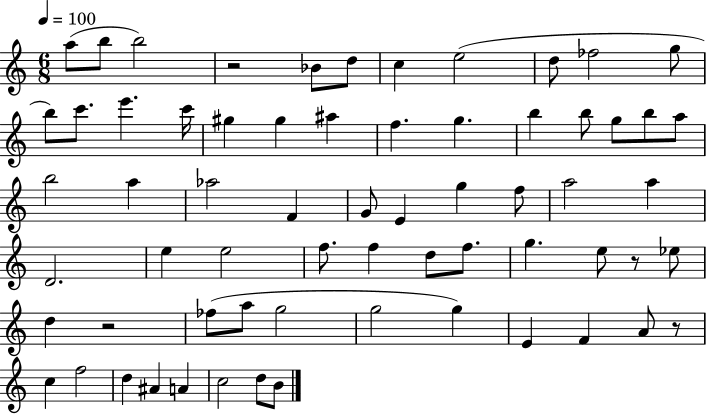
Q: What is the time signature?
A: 6/8